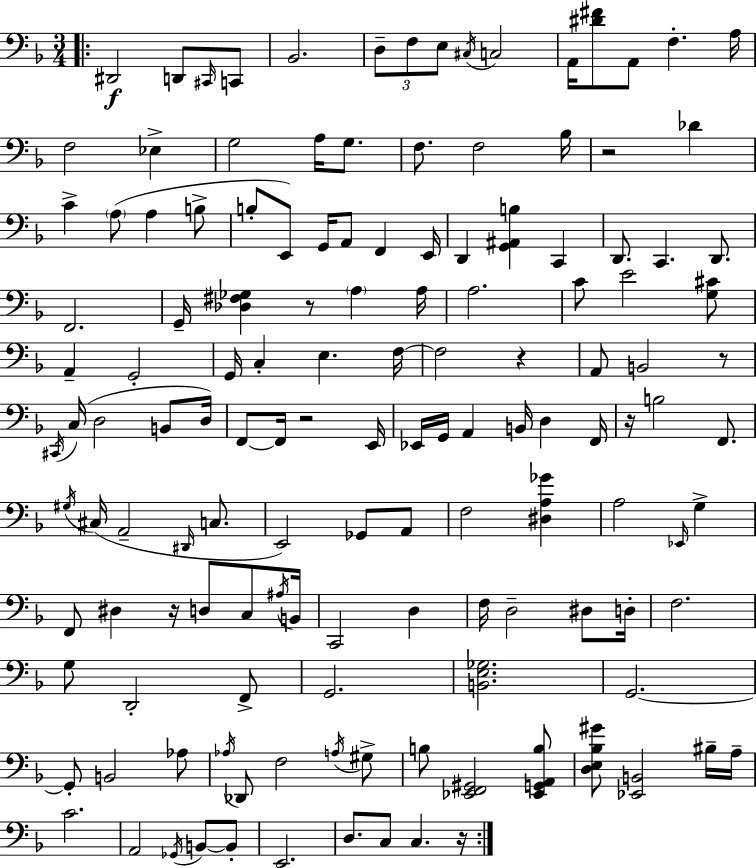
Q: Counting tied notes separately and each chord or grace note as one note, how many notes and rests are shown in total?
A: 138